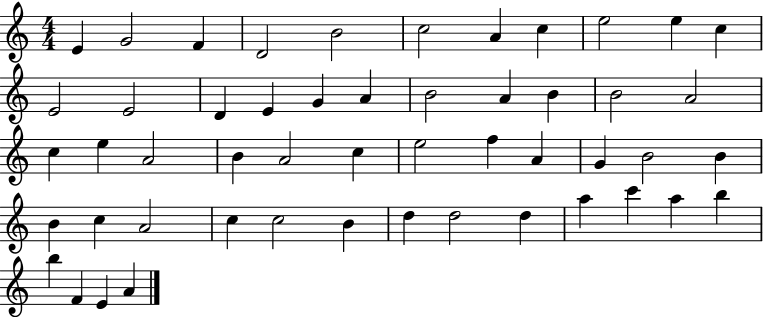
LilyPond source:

{
  \clef treble
  \numericTimeSignature
  \time 4/4
  \key c \major
  e'4 g'2 f'4 | d'2 b'2 | c''2 a'4 c''4 | e''2 e''4 c''4 | \break e'2 e'2 | d'4 e'4 g'4 a'4 | b'2 a'4 b'4 | b'2 a'2 | \break c''4 e''4 a'2 | b'4 a'2 c''4 | e''2 f''4 a'4 | g'4 b'2 b'4 | \break b'4 c''4 a'2 | c''4 c''2 b'4 | d''4 d''2 d''4 | a''4 c'''4 a''4 b''4 | \break b''4 f'4 e'4 a'4 | \bar "|."
}